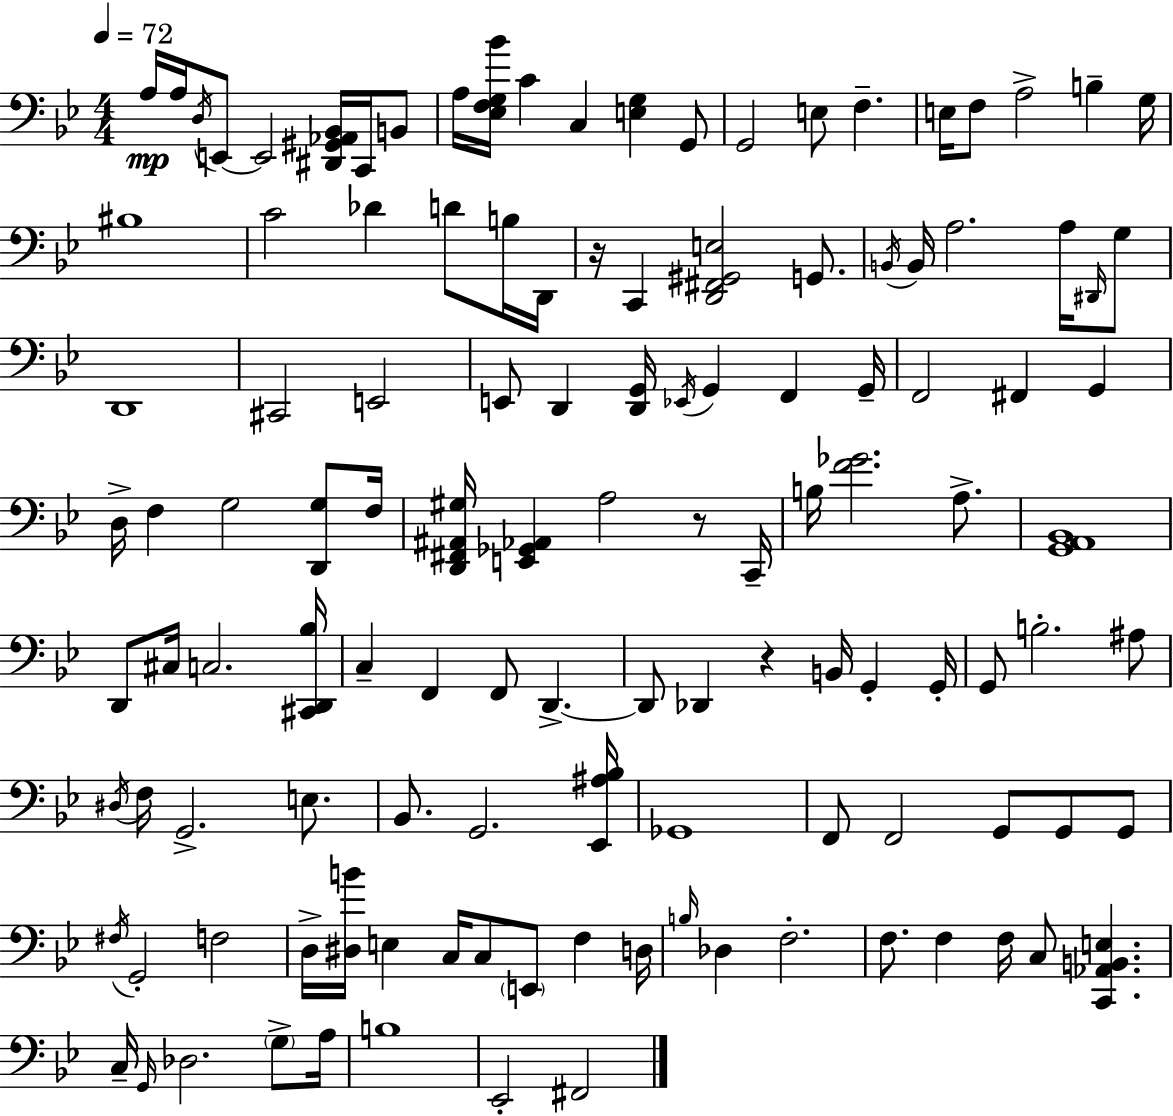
{
  \clef bass
  \numericTimeSignature
  \time 4/4
  \key bes \major
  \tempo 4 = 72
  a16\mp a16 \acciaccatura { d16 } e,8~ e,2 <dis, gis, aes, bes,>16 c,16 b,8 | a16 <ees f g bes'>16 c'4 c4 <e g>4 g,8 | g,2 e8 f4.-- | e16 f8 a2-> b4-- g16 | \break bis1 | c'2 des'4 d'8 b16 d,16 | r16 c,4 <d, fis, gis, e>2 g,8. | \acciaccatura { b,16 } b,16 a2. a16 \grace { dis,16 } g8 | \break d,1 | cis,2 e,2 | e,8 d,4 <d, g,>16 \acciaccatura { ees,16 } g,4 f,4 g,16-- | f,2 fis,4 g,4 | \break d16-> f4 g2 <d, g>8 f16 | <d, fis, ais, gis>16 <e, ges, aes,>4 a2 r8 c,16-- | b16 <f' ges'>2. a8.-> | <g, a, bes,>1 | \break d,8 cis16 c2. <cis, d, bes>16 | c4-- f,4 f,8 d,4.->~ | d,8 des,4 r4 b,16 g,4-. g,16-. | g,8 b2.-. ais8 | \break \acciaccatura { dis16 } f16 g,2.-> e8. | bes,8. g,2. <ees, ais bes>16 | ges,1 | f,8 f,2 g,8 g,8 g,8 | \break \acciaccatura { fis16 } g,2-. f2 | d16-> <dis b'>16 e4 c16 c8 \parenthesize e,8 f4 d16 | \grace { b16 } des4 f2.-. | f8. f4 f16 c8 <c, aes, b, e>4. | \break c16-- \grace { g,16 } des2. \parenthesize g8-> a16 | b1 | ees,2-. fis,2 | \bar "|."
}